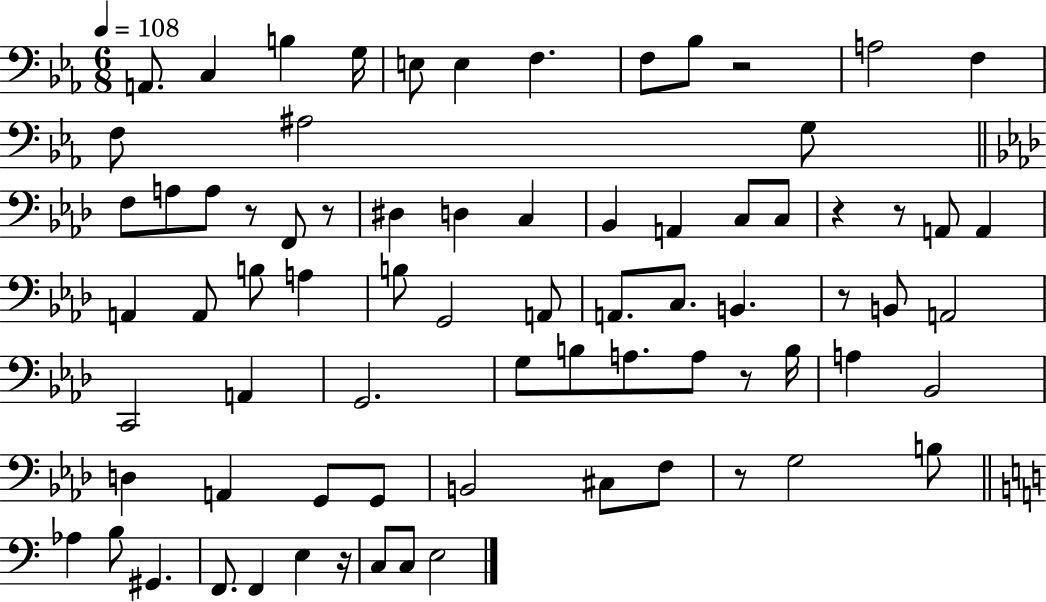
{
  \clef bass
  \numericTimeSignature
  \time 6/8
  \key ees \major
  \tempo 4 = 108
  a,8. c4 b4 g16 | e8 e4 f4. | f8 bes8 r2 | a2 f4 | \break f8 ais2 g8 | \bar "||" \break \key f \minor f8 a8 a8 r8 f,8 r8 | dis4 d4 c4 | bes,4 a,4 c8 c8 | r4 r8 a,8 a,4 | \break a,4 a,8 b8 a4 | b8 g,2 a,8 | a,8. c8. b,4. | r8 b,8 a,2 | \break c,2 a,4 | g,2. | g8 b8 a8. a8 r8 b16 | a4 bes,2 | \break d4 a,4 g,8 g,8 | b,2 cis8 f8 | r8 g2 b8 | \bar "||" \break \key a \minor aes4 b8 gis,4. | f,8. f,4 e4 r16 | c8 c8 e2 | \bar "|."
}